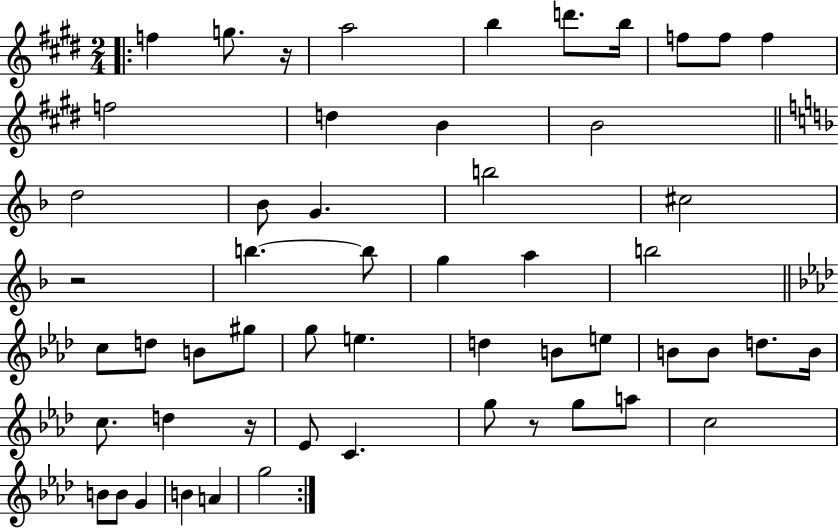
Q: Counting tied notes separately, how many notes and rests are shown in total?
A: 54